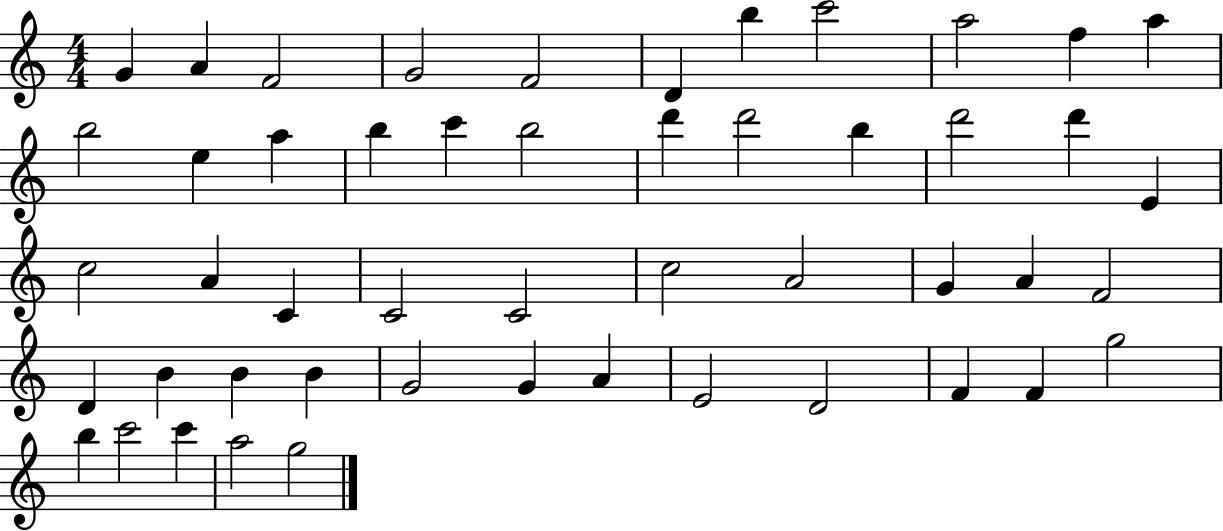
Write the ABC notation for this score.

X:1
T:
M:4/4
L:1/8
K:C
G2 A2 F4 | G4 F4 | D2 b2 c'4 | a4 f2 a2 |
b4 e2 a2 | b2 c'2 b4 | d'2 d'4 b2 | d'4 d'2 E2 |
c4 A2 C2 | C4 C4 | c4 A4 | G2 A2 F4 |
D2 B2 B2 B2 | G4 G2 A2 | E4 D4 | F2 F2 g4 |
b2 c'4 c'2 | a4 g4 |]